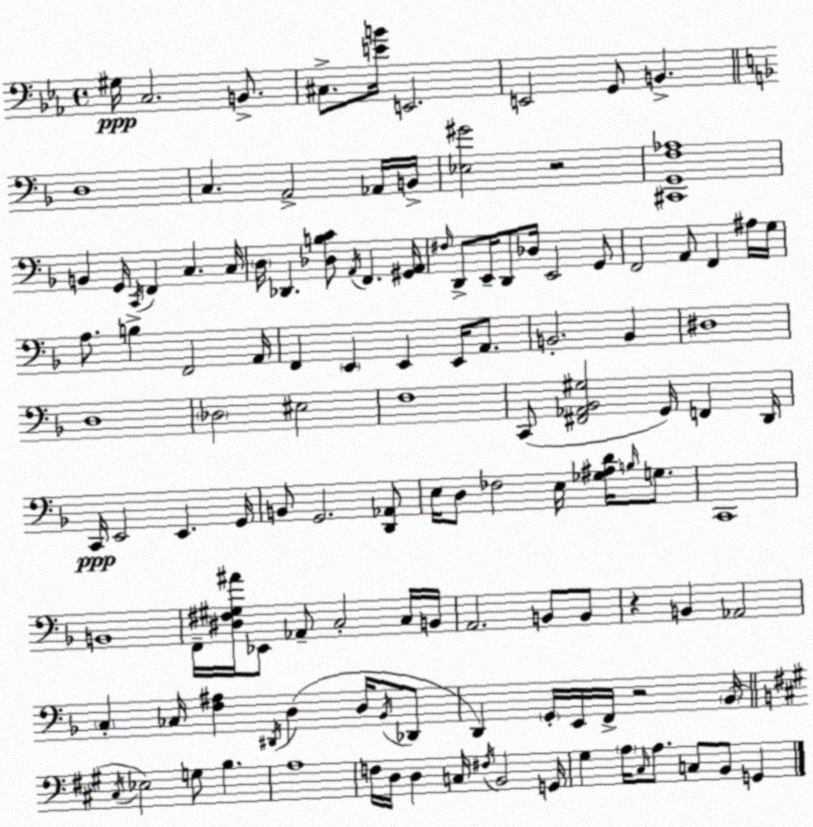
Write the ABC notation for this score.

X:1
T:
M:C
L:1/8
K:Cm clef=bass
!ppp!^G,/2 C,6 !accent!=B,,3/2 | !accent!^C,3/2 [=E=B]/2 =E,,6 | =E,,4 G,, !accent!=B,,3 ||
K:F clef=bass
D,8 | C,3 !accent!A,,4 _A,,/2 !accent!=B,,/2 | [_E,^G]4 z4 | [^C,,G,,F,_A,]8 |
=B,,2 G,,/2 {/C,,/2} F,,2 C,3 C,/2 | D,/2 _D,,3 [_D,=B,C] {/A,,/2} F,,3 [^G,,A,,]/2 | {^F,/2} !accent!D,, !tenuto!E,,/2 D,, _D,/2 E,,4 G,, | F,,4 A,, F,,2 ^A,/2 G,/2 |
A,3/2 !accent!=B,2 F,,4 A,,/2 | F,,2 E,,2 E,,2 E,,/2 A,,3/2 | .=B,,6 =B,,2 | ^D,8 |
D,8 | _D,4 ^E,4 | F,8 | (C,, [^F,,_A,,B,,^G,]4 =G,,/2) =F,,2 D,,/2 |
!ppp!C,,/2 E,,4 E,,3 G,,/2 | =B,, G,,6 [D,,_A,,] | E,/2 D, _F,4 E,/2 [_G,^A,D]/2 {=B,/2} =G,3/2 | C,,8 |
=B,,8 | !tenuto!F,,/2 [^D,^F,^G,^A]/2 _E,, !tenuto!_A,, .C,4 C,/2 =B,,/2 | A,,6 =B,, =B,, | z2 =B,,2 _A,,4 |
.C,2 _C,/2 [F,^A,]2 {/^D,,/2} (=D,2 =D,/2 {/B,,/2} _D,, | D,,2) .G,,/2 E,,/2 !accent!F,,/2 z4 (B,,/2 ||
K:A clef=bass
{/C,/2} _E,4) =G, B,3 | A,8 | =F,/2 D,/2 D,2 =C,/2 {/^F,/2} B,,4 =G,,/2 | G,2 A,/2 {C,/2} A,3/2 =C, B,, =G,,2 |]